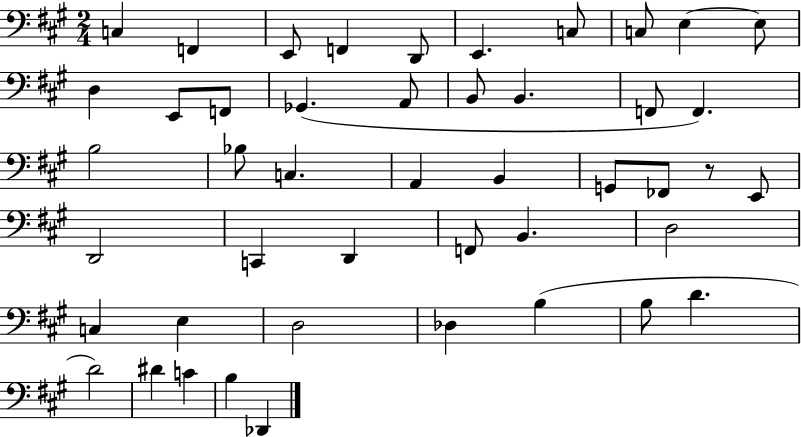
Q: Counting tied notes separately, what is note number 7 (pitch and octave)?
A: C3